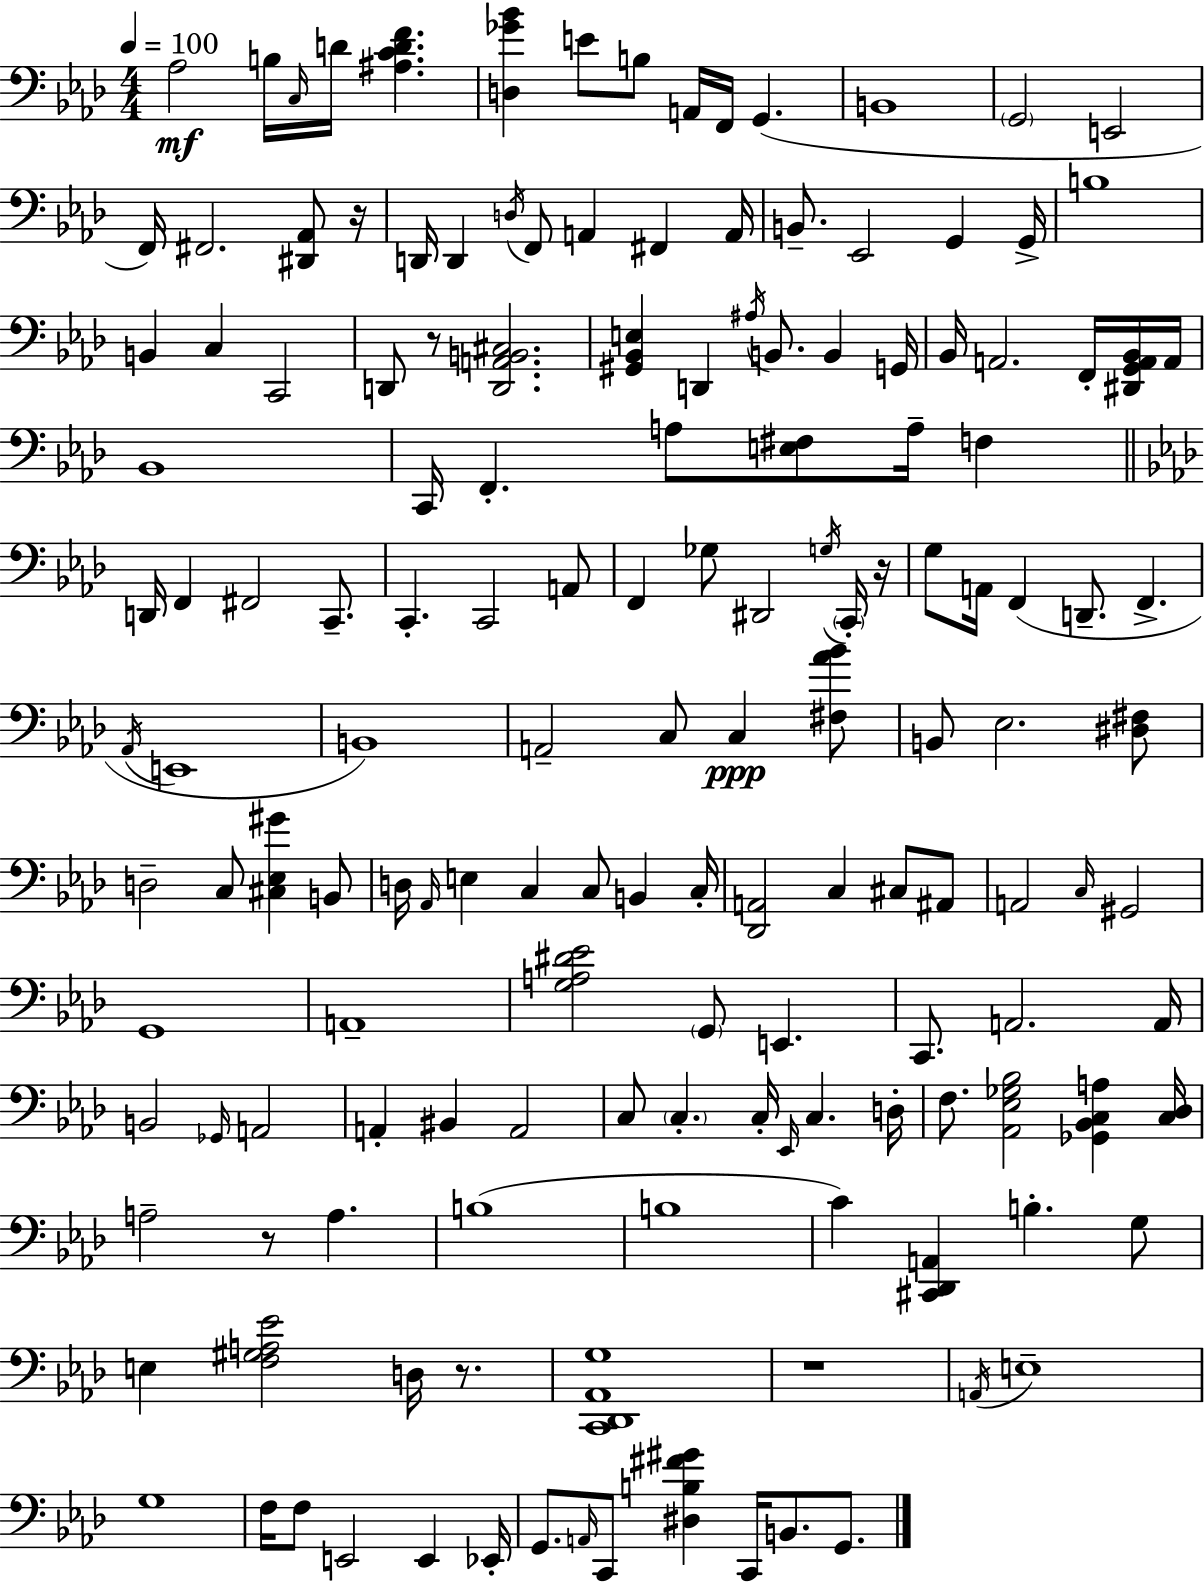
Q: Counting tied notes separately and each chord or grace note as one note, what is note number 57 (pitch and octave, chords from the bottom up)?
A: C2